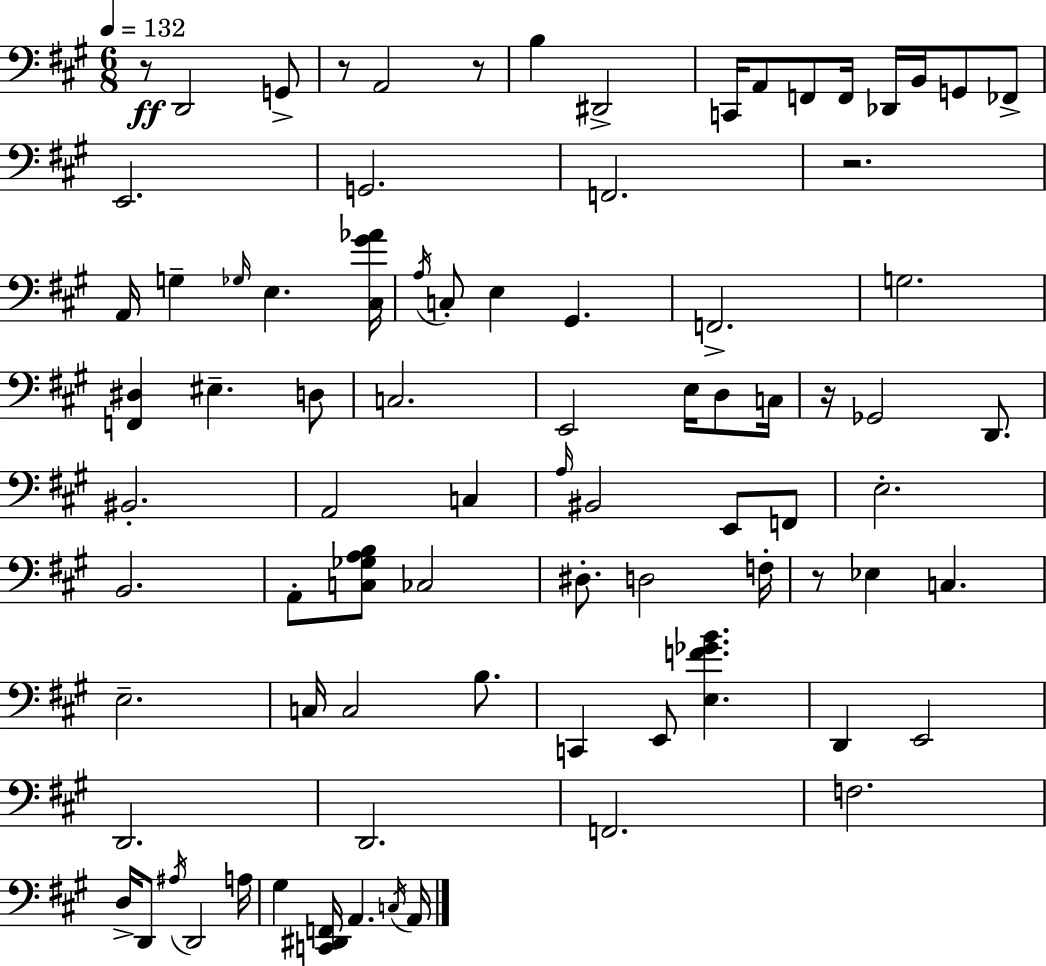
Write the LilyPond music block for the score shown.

{
  \clef bass
  \numericTimeSignature
  \time 6/8
  \key a \major
  \tempo 4 = 132
  r8\ff d,2 g,8-> | r8 a,2 r8 | b4 dis,2-> | c,16 a,8 f,8 f,16 des,16 b,16 g,8 fes,8-> | \break e,2. | g,2. | f,2. | r2. | \break a,16 g4-- \grace { ges16 } e4. <cis gis' aes'>16 | \acciaccatura { a16 } c8-. e4 gis,4. | f,2.-> | g2. | \break <f, dis>4 eis4.-- d8 | c2. | e,2 e16 d8 c16 | r16 ges,2 d,8. | \break bis,2.-. | a,2 c4 | \grace { a16 } bis,2 e,8 f,8 | e2.-. | \break b,2. | a,8-. <c ges a b>8 ces2 | dis8.-. d2 f16-. | r8 ees4 c4. | \break e2.-- | c16 c2 b8. | c,4 e,8 <e f' ges' b'>4. | d,4 e,2 | \break d,2. | d,2. | f,2. | f2. | \break d16-> d,8 \acciaccatura { ais16 } d,2 a16 | gis4 <c, dis, f,>16 a,4. \acciaccatura { c16 } a,16 | \bar "|."
}